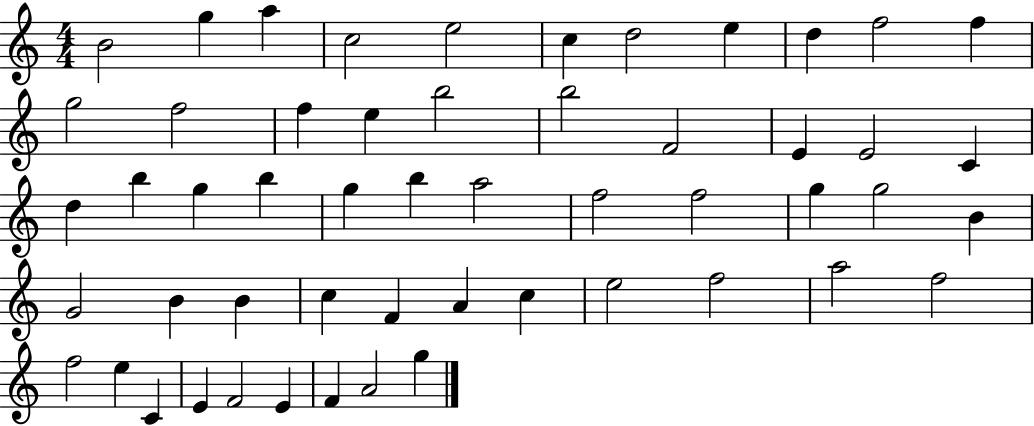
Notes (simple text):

B4/h G5/q A5/q C5/h E5/h C5/q D5/h E5/q D5/q F5/h F5/q G5/h F5/h F5/q E5/q B5/h B5/h F4/h E4/q E4/h C4/q D5/q B5/q G5/q B5/q G5/q B5/q A5/h F5/h F5/h G5/q G5/h B4/q G4/h B4/q B4/q C5/q F4/q A4/q C5/q E5/h F5/h A5/h F5/h F5/h E5/q C4/q E4/q F4/h E4/q F4/q A4/h G5/q